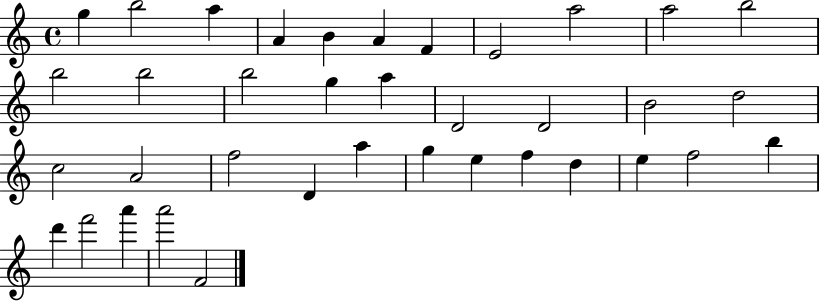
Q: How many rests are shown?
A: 0